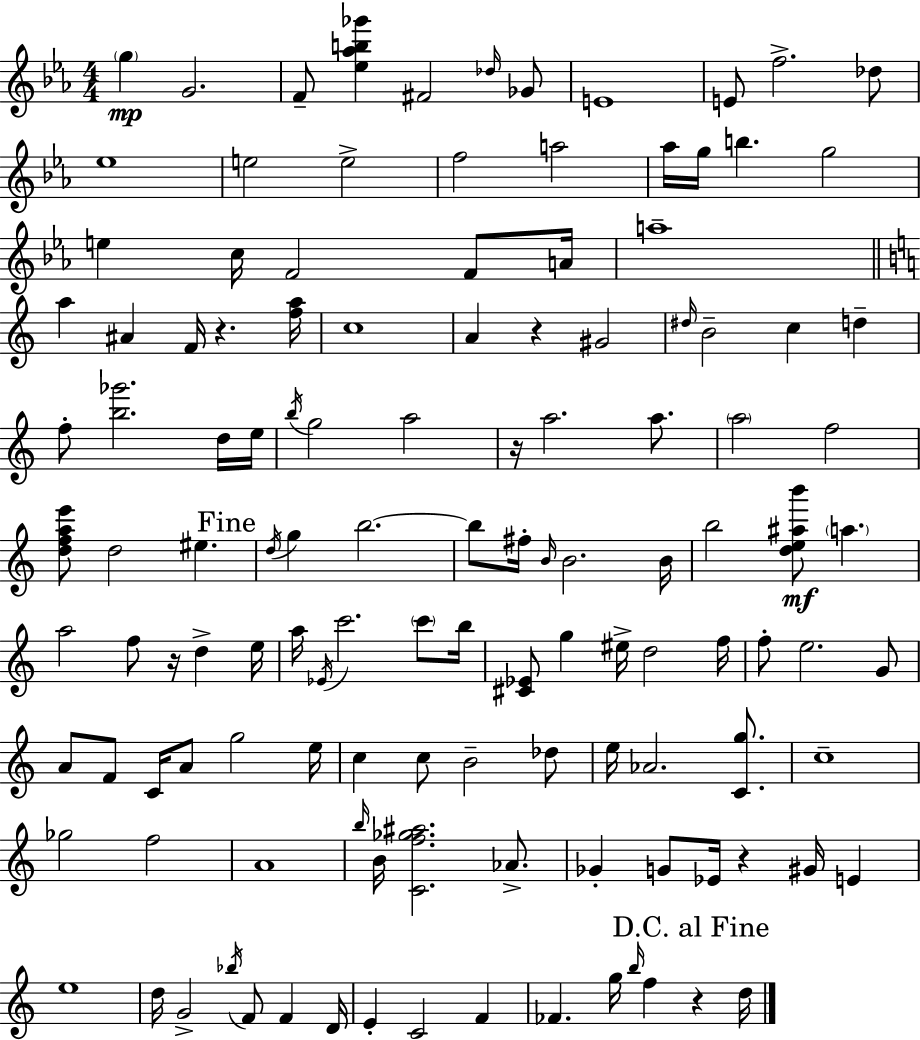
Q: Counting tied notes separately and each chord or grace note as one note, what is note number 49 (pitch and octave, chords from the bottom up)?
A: [D5,F5,A5,E6]